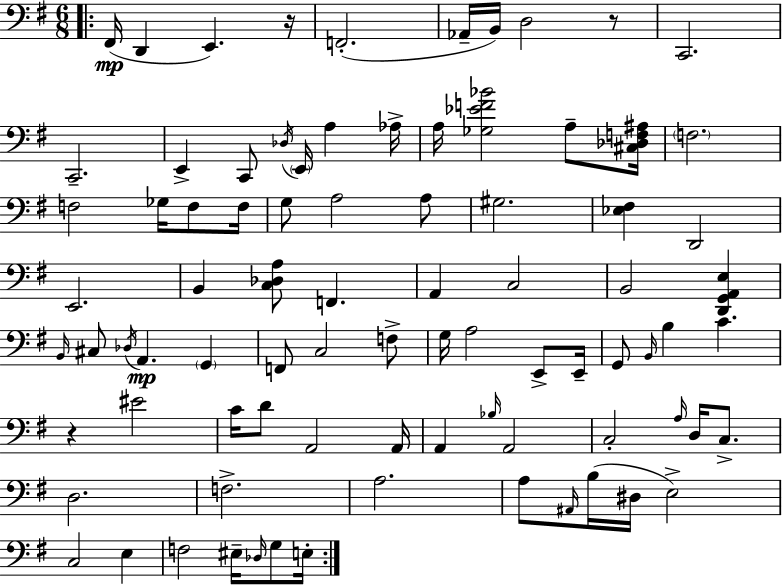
F#2/s D2/q E2/q. R/s F2/h. Ab2/s B2/s D3/h R/e C2/h. C2/h. E2/q C2/e {Db3/s} E2/s A3/q Ab3/s A3/s [Gb3,Eb4,F4,Bb4]/h A3/e [C#3,Db3,F3,A#3]/s F3/h. F3/h Gb3/s F3/e F3/s G3/e A3/h A3/e G#3/h. [Eb3,F#3]/q D2/h E2/h. B2/q [C3,Db3,A3]/e F2/q. A2/q C3/h B2/h [D2,G2,A2,E3]/q {B2/s} C#3/e {Db3/s} A2/q. G2/q F2/e C3/h F3/e G3/s A3/h E2/e E2/s G2/e {B2/s} B3/q C4/q. R/q E#4/h C4/s D4/e A2/h A2/s A2/q {Bb3/s} A2/h C3/h {A3/s} D3/s C3/e. D3/h. F3/h. A3/h. A3/e {A#2/s} B3/s D#3/s E3/h C3/h E3/q F3/h E#3/s {Db3/s} G3/e E3/s